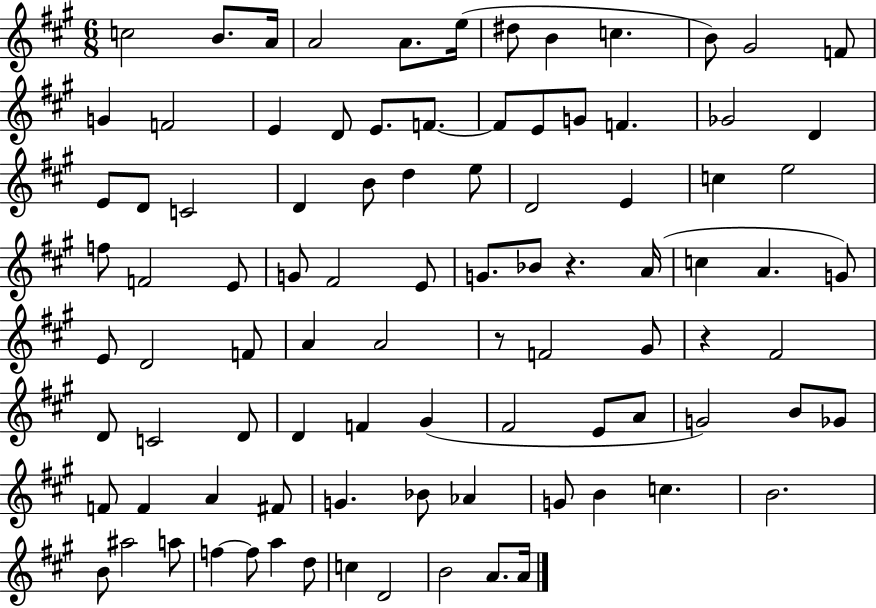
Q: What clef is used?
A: treble